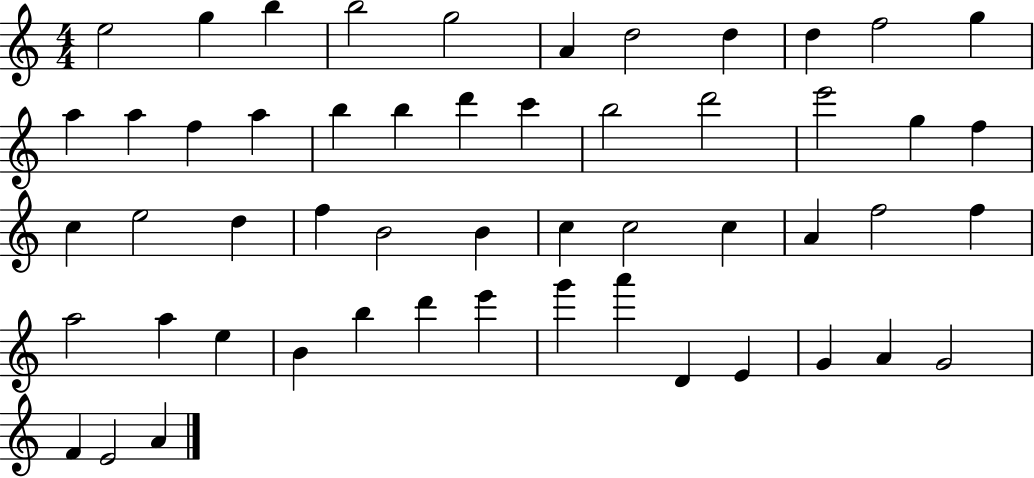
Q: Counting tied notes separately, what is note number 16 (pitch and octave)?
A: B5